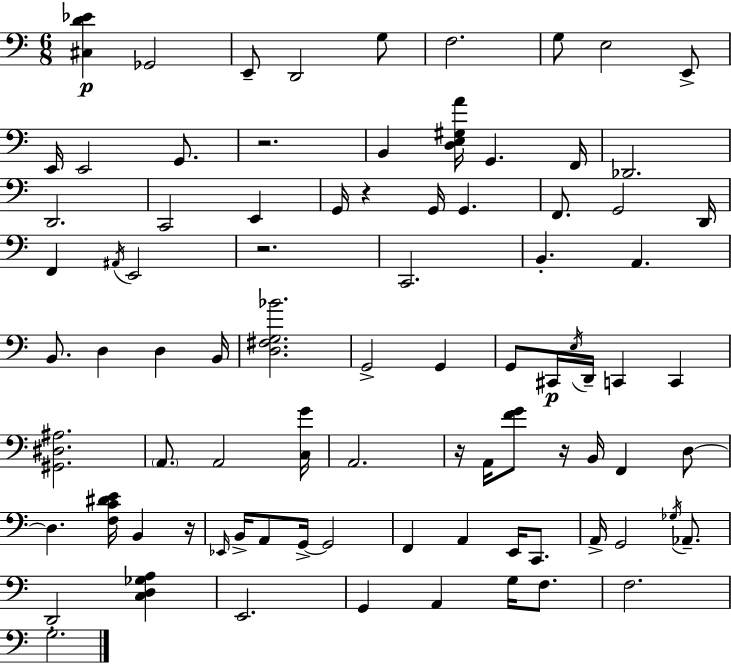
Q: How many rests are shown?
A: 6